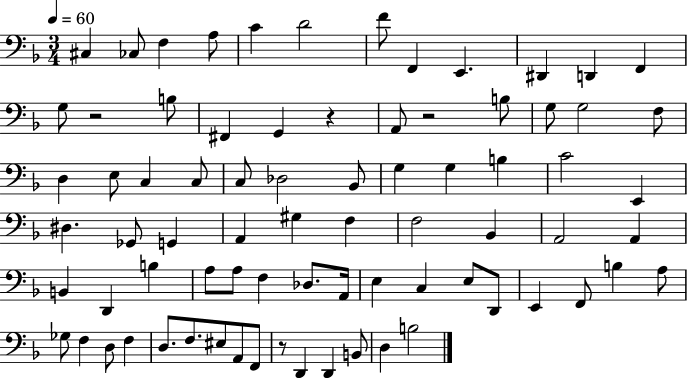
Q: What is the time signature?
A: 3/4